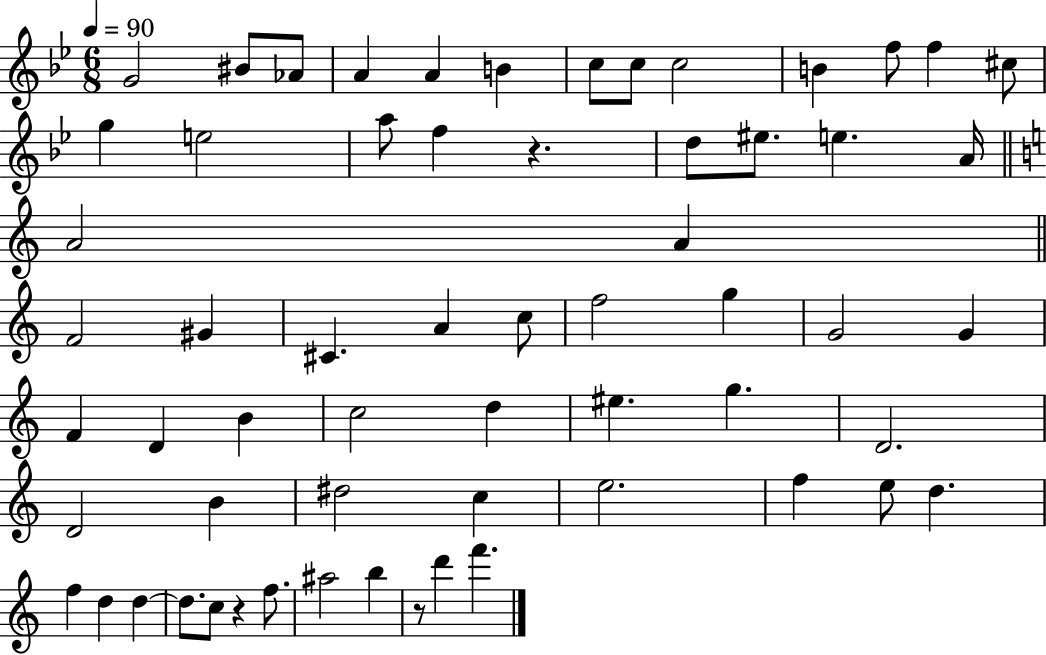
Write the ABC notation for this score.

X:1
T:
M:6/8
L:1/8
Q:1/4=90
K:Bb
G4 ^B _A | A2 A2 =B2 | c c c4 | =B2 f f2 ^c |
g2 =e4 | a f2 z3 | d ^e3/2 =e3 A/2 ||
K:Am
A4 A2 ||
K:C
F4 ^G2 | ^C3 A2 =c | f4 g2 | G4 G2 |
F2 D2 B2 | c4 d2 | ^e3 g3 | D6 |
D4 B2 | ^d4 c2 | e6 | f2 e d3 |
f2 d2 d2- | d3/2 c z2 f3/2 | ^a4 b2 | z d'2 f'3 |]